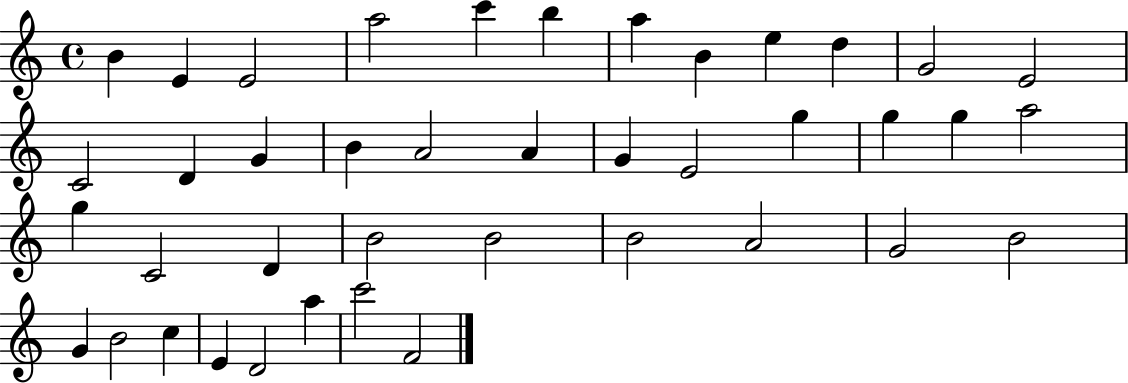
B4/q E4/q E4/h A5/h C6/q B5/q A5/q B4/q E5/q D5/q G4/h E4/h C4/h D4/q G4/q B4/q A4/h A4/q G4/q E4/h G5/q G5/q G5/q A5/h G5/q C4/h D4/q B4/h B4/h B4/h A4/h G4/h B4/h G4/q B4/h C5/q E4/q D4/h A5/q C6/h F4/h